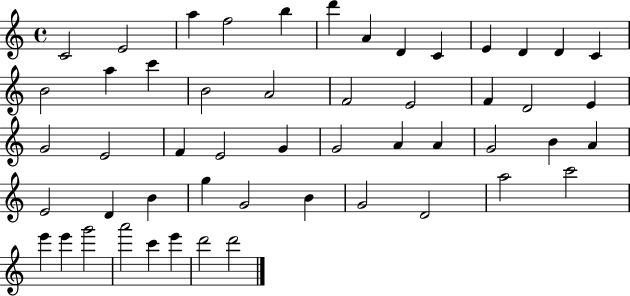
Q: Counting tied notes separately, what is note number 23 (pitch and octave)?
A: E4